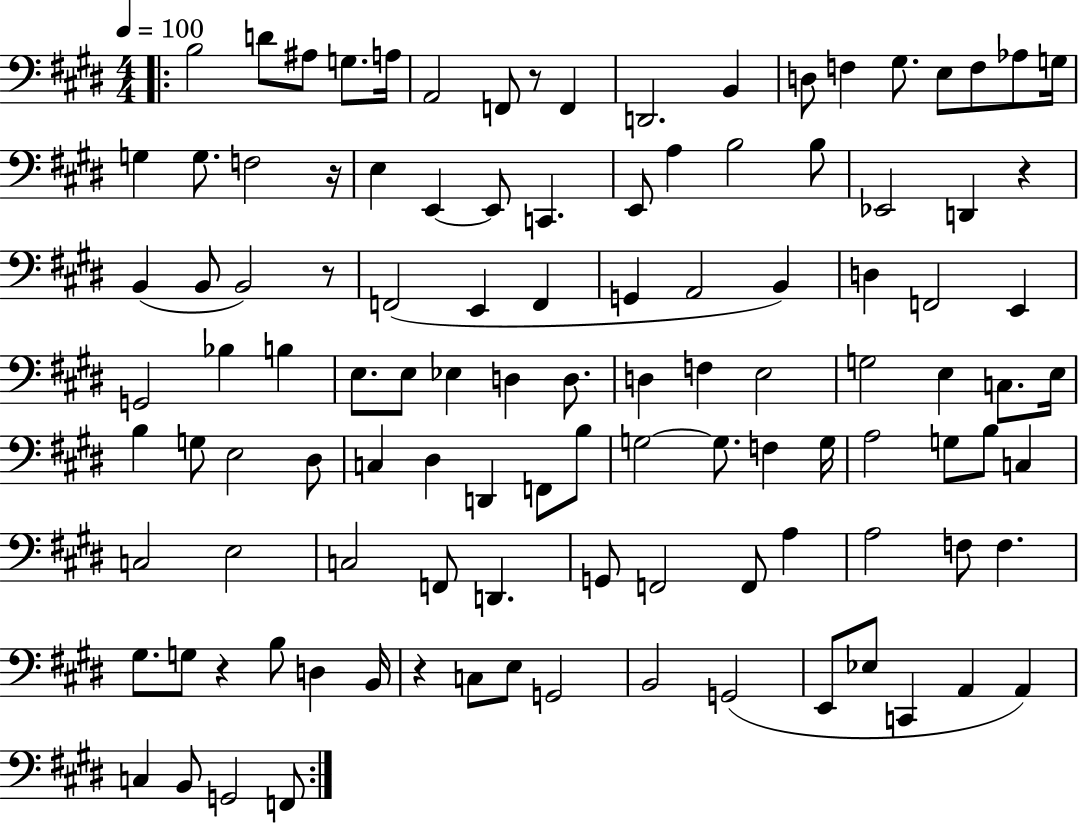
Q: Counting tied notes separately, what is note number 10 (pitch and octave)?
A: B2